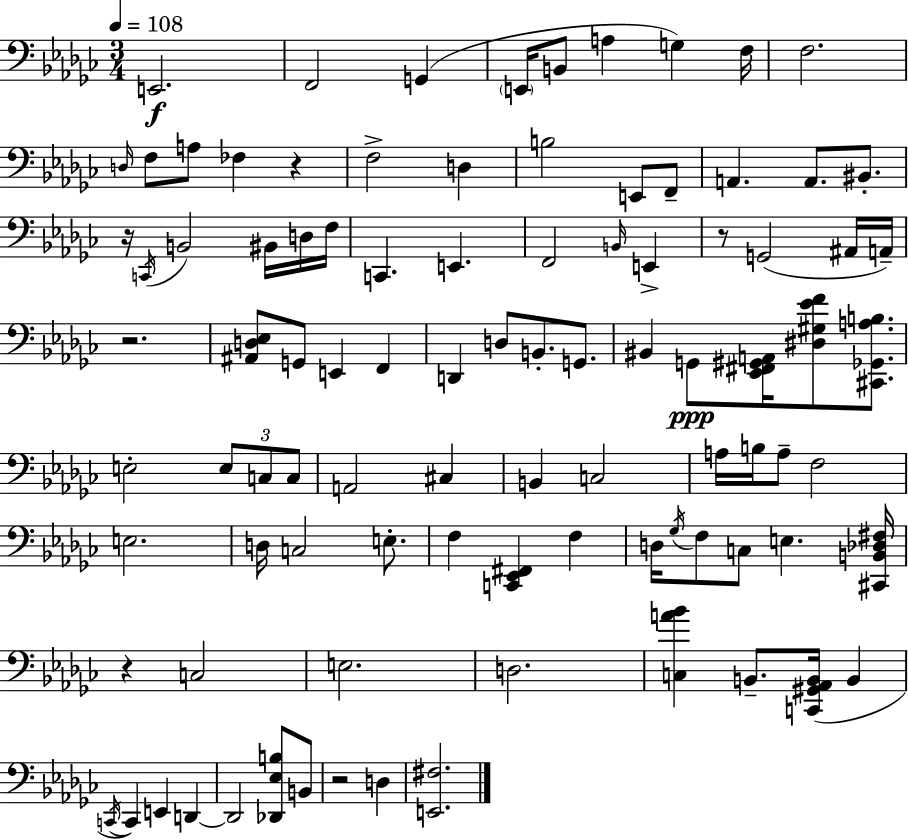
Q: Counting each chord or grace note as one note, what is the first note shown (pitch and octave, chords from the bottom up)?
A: E2